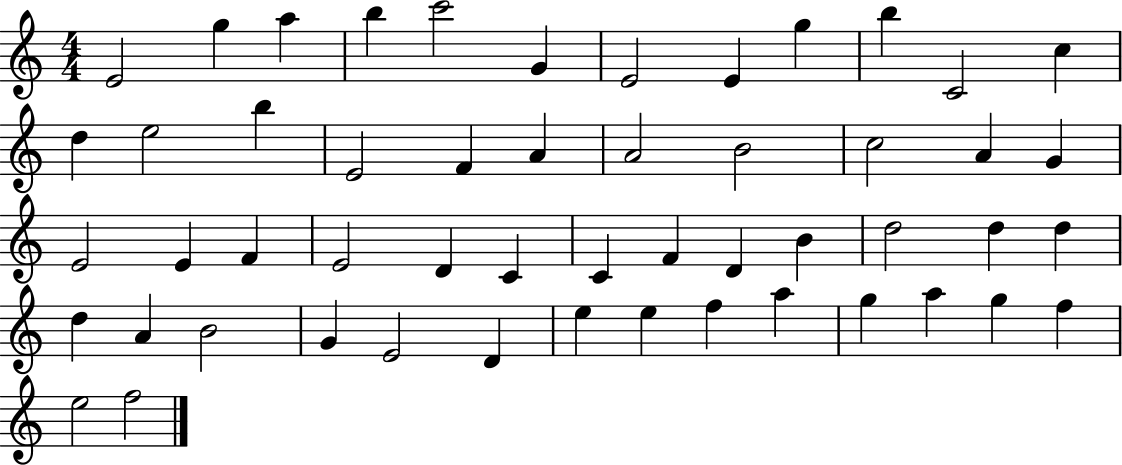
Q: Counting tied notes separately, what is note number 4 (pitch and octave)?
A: B5